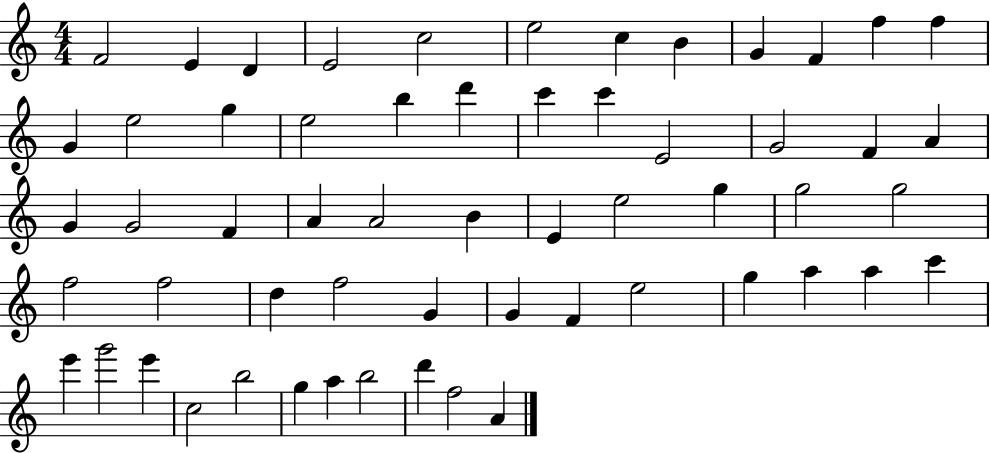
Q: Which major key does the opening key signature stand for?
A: C major